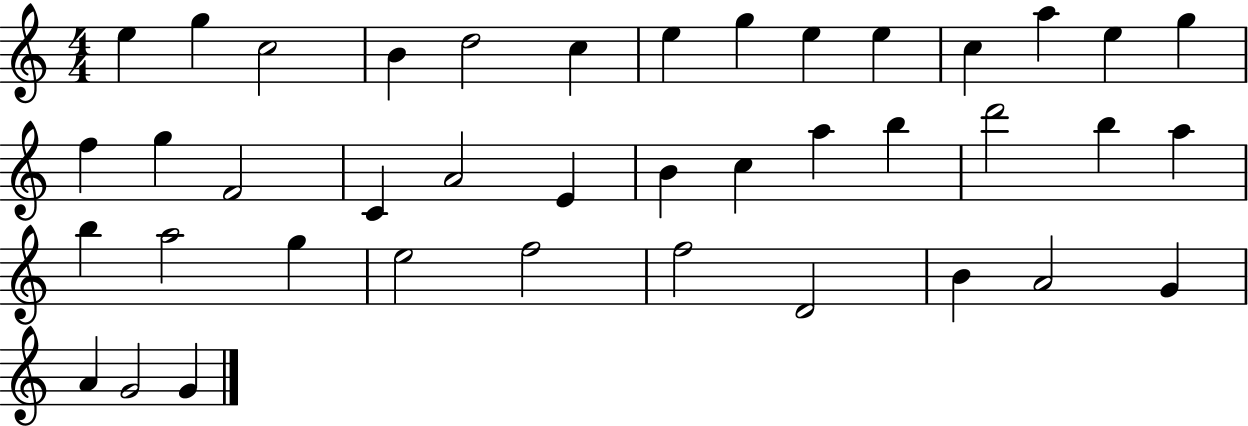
E5/q G5/q C5/h B4/q D5/h C5/q E5/q G5/q E5/q E5/q C5/q A5/q E5/q G5/q F5/q G5/q F4/h C4/q A4/h E4/q B4/q C5/q A5/q B5/q D6/h B5/q A5/q B5/q A5/h G5/q E5/h F5/h F5/h D4/h B4/q A4/h G4/q A4/q G4/h G4/q